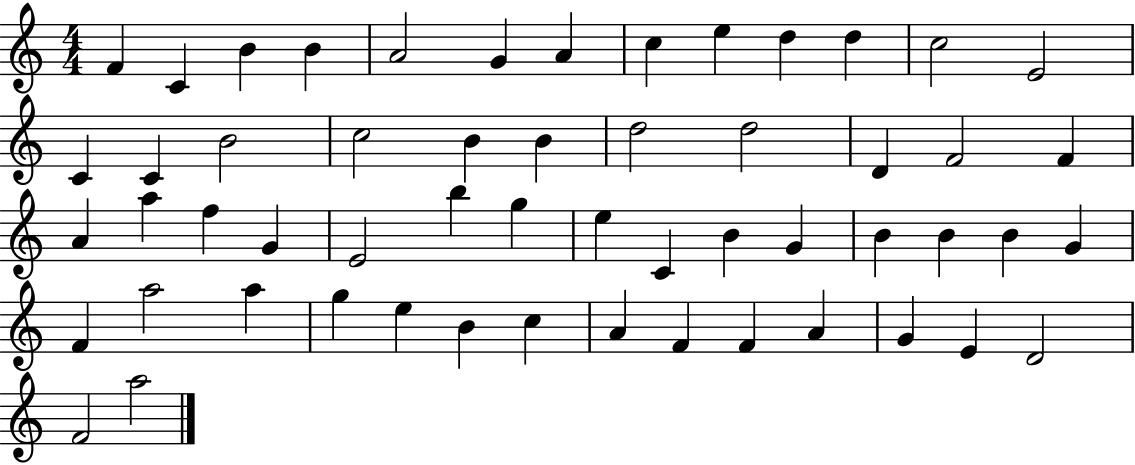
F4/q C4/q B4/q B4/q A4/h G4/q A4/q C5/q E5/q D5/q D5/q C5/h E4/h C4/q C4/q B4/h C5/h B4/q B4/q D5/h D5/h D4/q F4/h F4/q A4/q A5/q F5/q G4/q E4/h B5/q G5/q E5/q C4/q B4/q G4/q B4/q B4/q B4/q G4/q F4/q A5/h A5/q G5/q E5/q B4/q C5/q A4/q F4/q F4/q A4/q G4/q E4/q D4/h F4/h A5/h